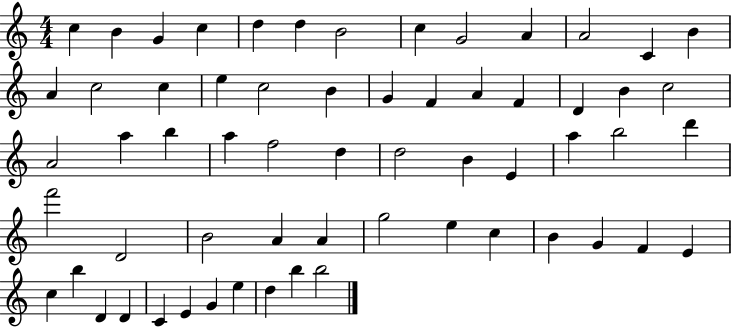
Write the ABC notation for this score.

X:1
T:
M:4/4
L:1/8
K:C
c2 B2 G2 c2 | d2 d2 B4 | c2 G4 A2 | A4 C2 B2 |
A2 c4 c2 | e2 c4 B2 | G2 F2 A2 F2 | D2 B2 c4 |
A4 a2 b2 | a2 f4 d2 | d4 B2 E2 | a2 b4 d'2 |
f'4 D4 | B4 A2 A2 | g4 e2 c2 | B2 G2 F2 E2 |
c2 b2 D2 D2 | C2 E2 G2 e2 | d2 b2 b4 |]